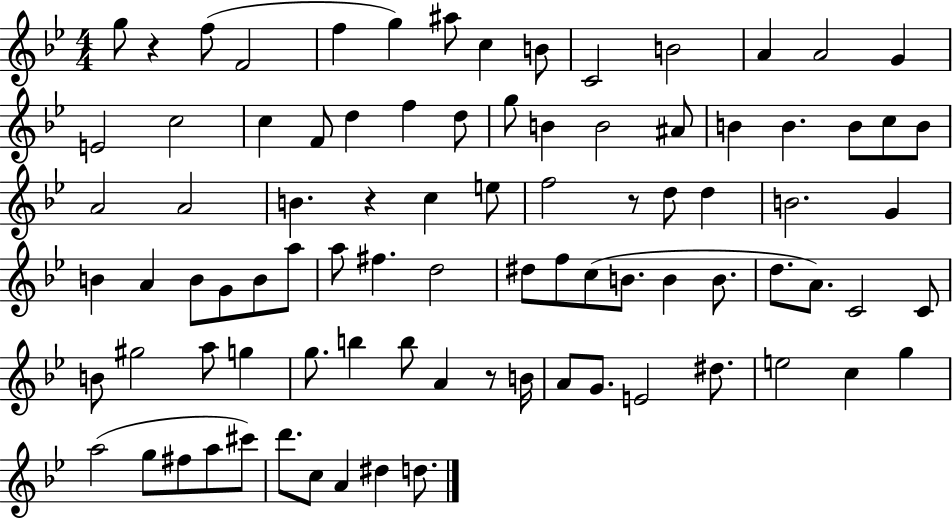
{
  \clef treble
  \numericTimeSignature
  \time 4/4
  \key bes \major
  g''8 r4 f''8( f'2 | f''4 g''4) ais''8 c''4 b'8 | c'2 b'2 | a'4 a'2 g'4 | \break e'2 c''2 | c''4 f'8 d''4 f''4 d''8 | g''8 b'4 b'2 ais'8 | b'4 b'4. b'8 c''8 b'8 | \break a'2 a'2 | b'4. r4 c''4 e''8 | f''2 r8 d''8 d''4 | b'2. g'4 | \break b'4 a'4 b'8 g'8 b'8 a''8 | a''8 fis''4. d''2 | dis''8 f''8 c''8( b'8. b'4 b'8. | d''8. a'8.) c'2 c'8 | \break b'8 gis''2 a''8 g''4 | g''8. b''4 b''8 a'4 r8 b'16 | a'8 g'8. e'2 dis''8. | e''2 c''4 g''4 | \break a''2( g''8 fis''8 a''8 cis'''8) | d'''8. c''8 a'4 dis''4 d''8. | \bar "|."
}